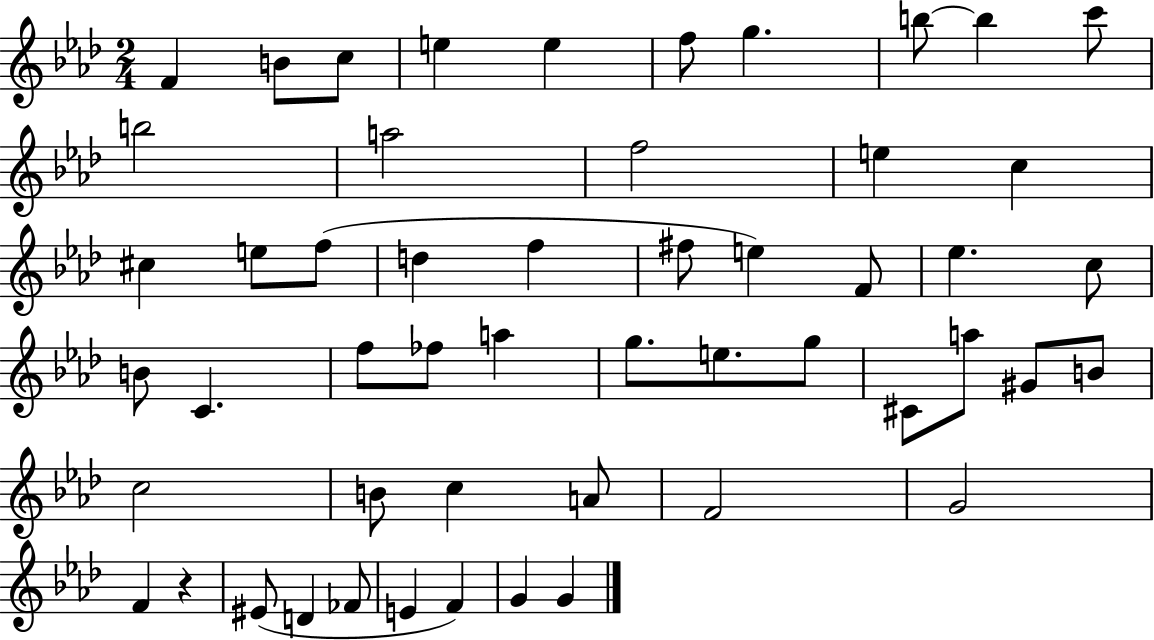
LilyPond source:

{
  \clef treble
  \numericTimeSignature
  \time 2/4
  \key aes \major
  f'4 b'8 c''8 | e''4 e''4 | f''8 g''4. | b''8~ b''4 c'''8 | \break b''2 | a''2 | f''2 | e''4 c''4 | \break cis''4 e''8 f''8( | d''4 f''4 | fis''8 e''4) f'8 | ees''4. c''8 | \break b'8 c'4. | f''8 fes''8 a''4 | g''8. e''8. g''8 | cis'8 a''8 gis'8 b'8 | \break c''2 | b'8 c''4 a'8 | f'2 | g'2 | \break f'4 r4 | eis'8( d'4 fes'8 | e'4 f'4) | g'4 g'4 | \break \bar "|."
}